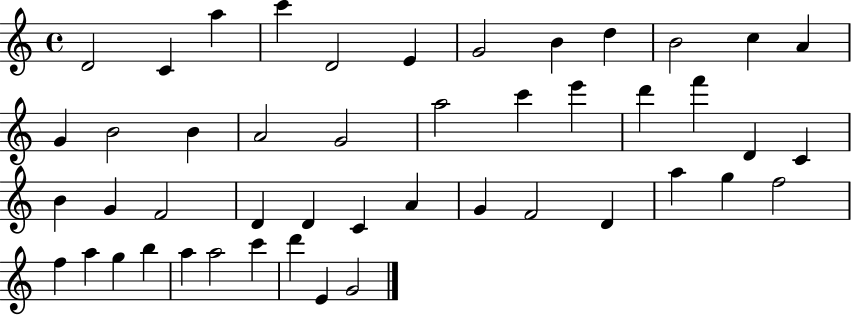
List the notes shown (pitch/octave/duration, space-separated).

D4/h C4/q A5/q C6/q D4/h E4/q G4/h B4/q D5/q B4/h C5/q A4/q G4/q B4/h B4/q A4/h G4/h A5/h C6/q E6/q D6/q F6/q D4/q C4/q B4/q G4/q F4/h D4/q D4/q C4/q A4/q G4/q F4/h D4/q A5/q G5/q F5/h F5/q A5/q G5/q B5/q A5/q A5/h C6/q D6/q E4/q G4/h